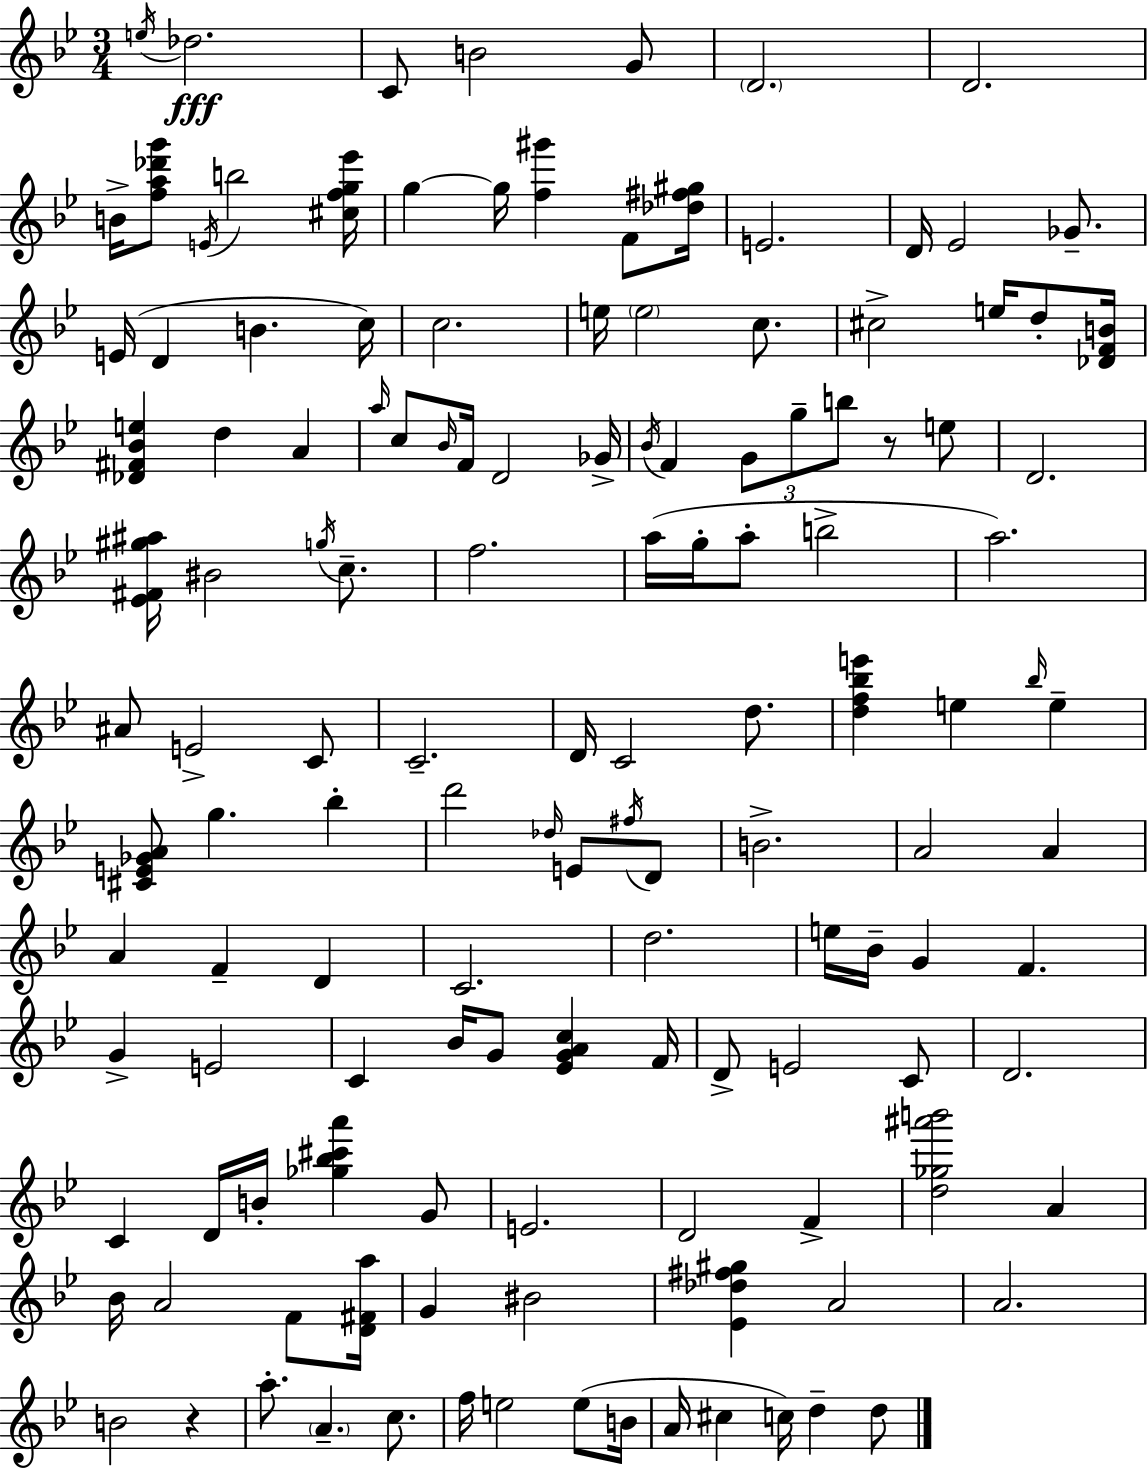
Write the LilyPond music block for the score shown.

{
  \clef treble
  \numericTimeSignature
  \time 3/4
  \key bes \major
  \acciaccatura { e''16 }\fff des''2. | c'8 b'2 g'8 | \parenthesize d'2. | d'2. | \break b'16-> <f'' a'' des''' g'''>8 \acciaccatura { e'16 } b''2 <cis'' f'' g'' ees'''>16 | g''4~ g''16 <f'' gis'''>4 f'8 <des'' fis'' gis''>16 | e'2. | d'16 ees'2 ges'8.-- | \break e'16( d'4 b'4. c''16) | c''2. | e''16 \parenthesize e''2 c''8. | cis''2-> e''16 d''8-. <des' f' b'>16 | \break <des' fis' bes' e''>4 d''4 a'4 | \grace { a''16 } c''8 \grace { bes'16 } f'16 d'2 ges'16-> | \acciaccatura { bes'16 } f'4 \tuplet 3/2 { g'8 g''8-- b''8 } r8 e''8 | d'2. | \break <ees' fis' gis'' ais''>16 bis'2 \acciaccatura { g''16 } c''8.-- | f''2. | a''16( g''16-. a''8-. b''2-> | a''2.) | \break ais'8 e'2-> c'8 | c'2.-- | d'16 c'2 d''8. | <d'' f'' bes'' e'''>4 e''4 \grace { bes''16 } e''4-- | \break <cis' e' ges' a'>8 g''4. bes''4-. | d'''2 \grace { des''16 } e'8 \acciaccatura { fis''16 } d'8 | b'2.-> | a'2 a'4 | \break a'4 f'4-- d'4 | c'2. | d''2. | e''16 bes'16-- g'4 f'4. | \break g'4-> e'2 | c'4 bes'16 g'8 <ees' g' a' c''>4 f'16 | d'8-> e'2 c'8 | d'2. | \break c'4 d'16 b'16-. <ges'' bes'' cis''' a'''>4 g'8 | e'2. | d'2 f'4-> | <d'' ges'' ais''' b'''>2 a'4 | \break bes'16 a'2 f'8 <d' fis' a''>16 | g'4 bis'2 | <ees' des'' fis'' gis''>4 a'2 | a'2. | \break b'2 r4 | a''8.-. \parenthesize a'4.-- c''8. | f''16 e''2 e''8( b'16 | a'16 cis''4 c''16) d''4-- d''8 | \break \bar "|."
}